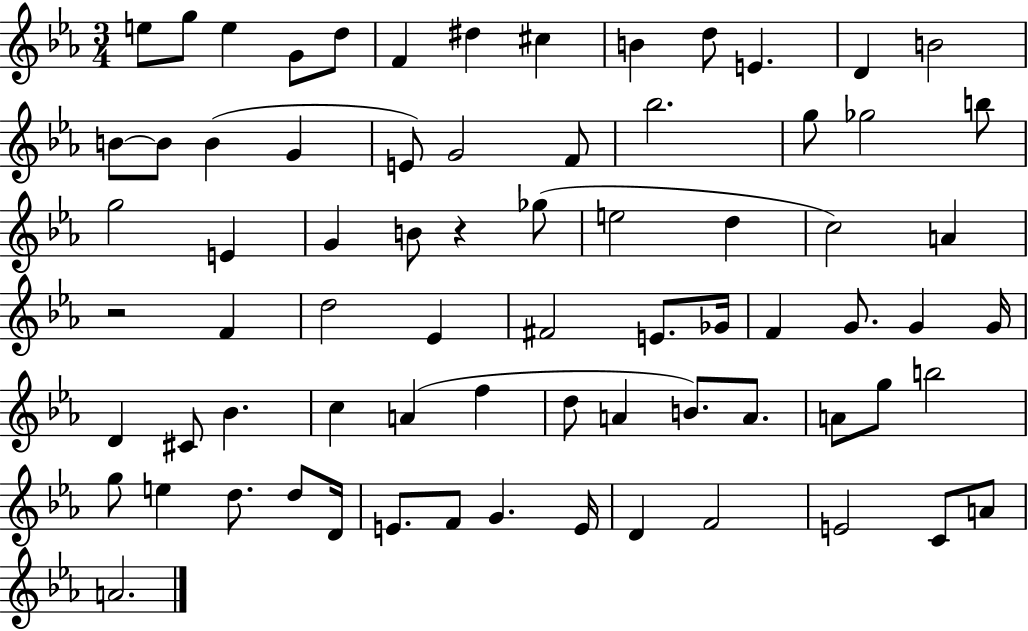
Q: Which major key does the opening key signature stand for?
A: Eb major